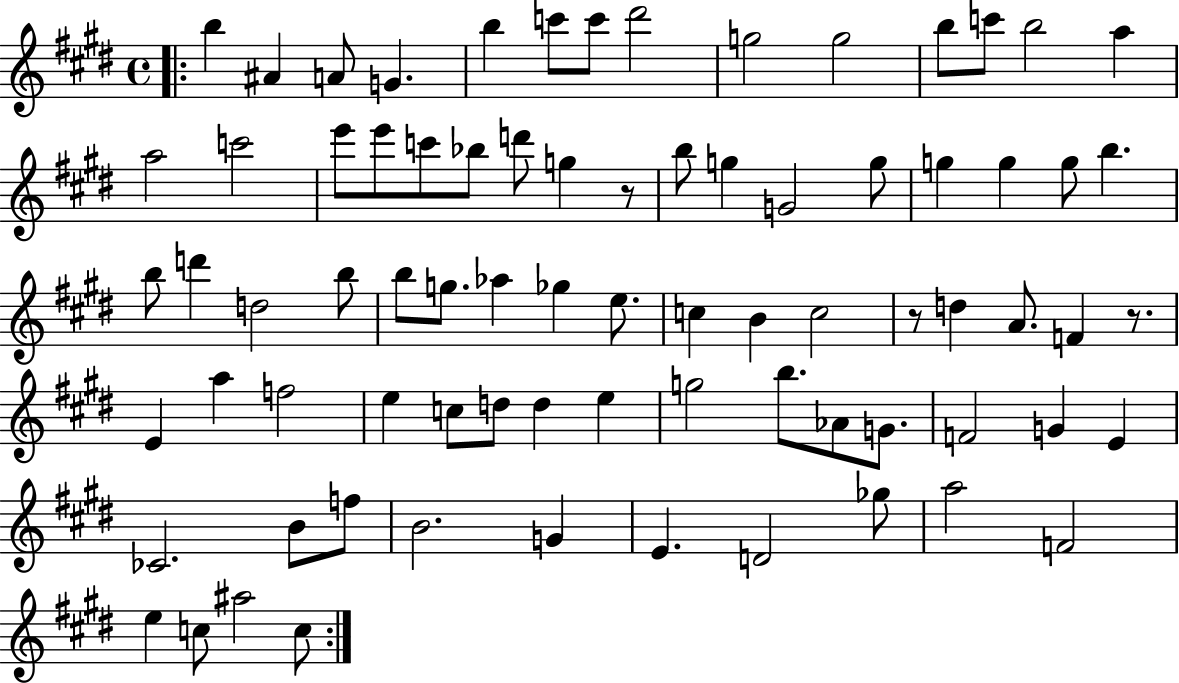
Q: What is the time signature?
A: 4/4